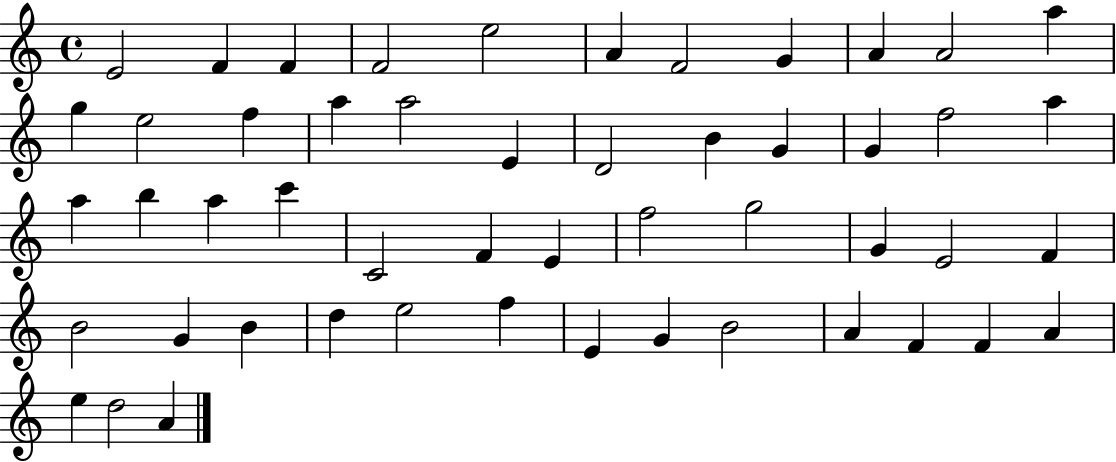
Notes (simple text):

E4/h F4/q F4/q F4/h E5/h A4/q F4/h G4/q A4/q A4/h A5/q G5/q E5/h F5/q A5/q A5/h E4/q D4/h B4/q G4/q G4/q F5/h A5/q A5/q B5/q A5/q C6/q C4/h F4/q E4/q F5/h G5/h G4/q E4/h F4/q B4/h G4/q B4/q D5/q E5/h F5/q E4/q G4/q B4/h A4/q F4/q F4/q A4/q E5/q D5/h A4/q